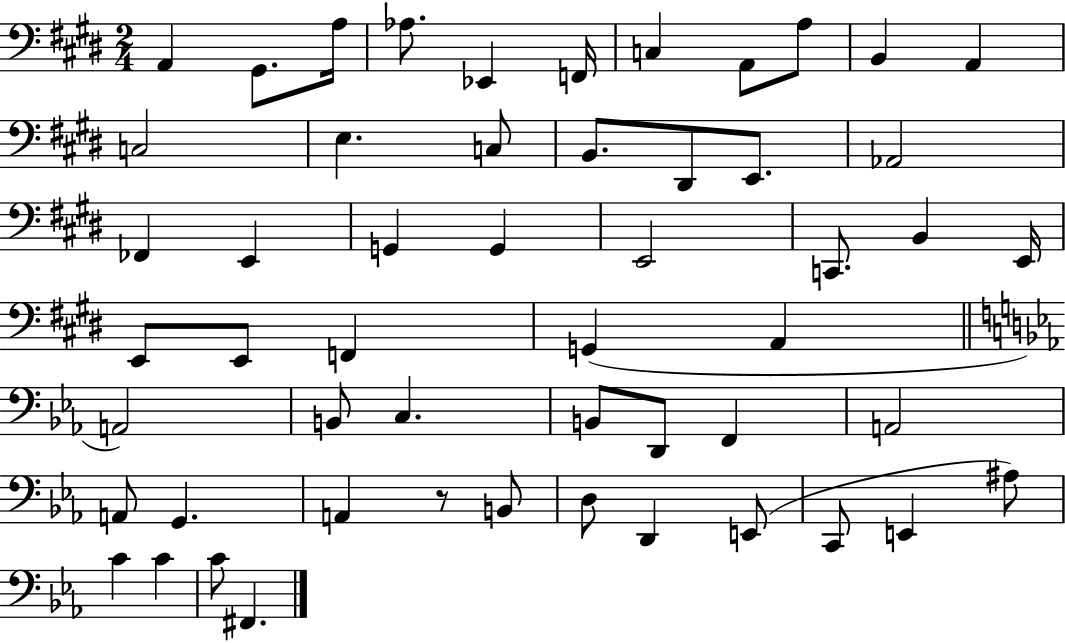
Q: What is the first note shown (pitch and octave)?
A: A2